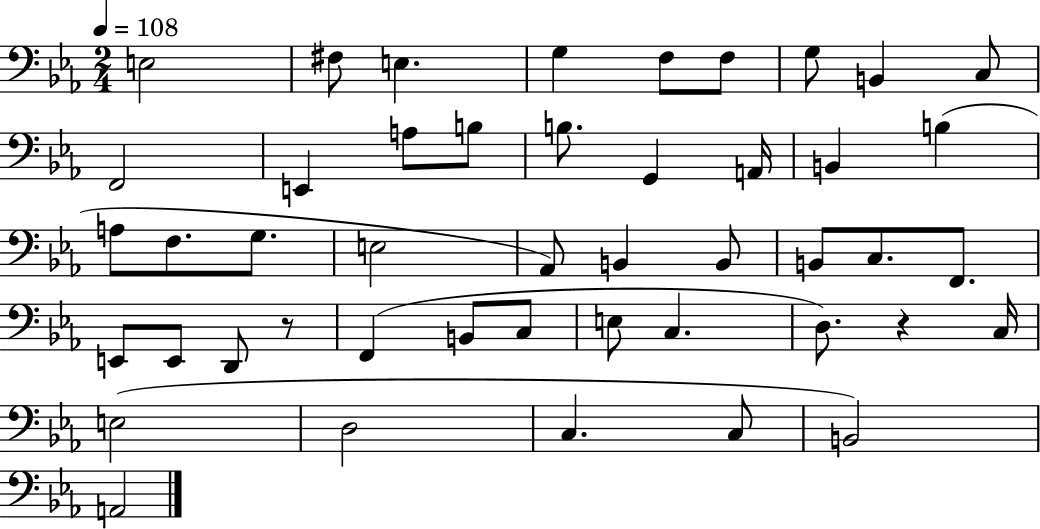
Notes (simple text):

E3/h F#3/e E3/q. G3/q F3/e F3/e G3/e B2/q C3/e F2/h E2/q A3/e B3/e B3/e. G2/q A2/s B2/q B3/q A3/e F3/e. G3/e. E3/h Ab2/e B2/q B2/e B2/e C3/e. F2/e. E2/e E2/e D2/e R/e F2/q B2/e C3/e E3/e C3/q. D3/e. R/q C3/s E3/h D3/h C3/q. C3/e B2/h A2/h